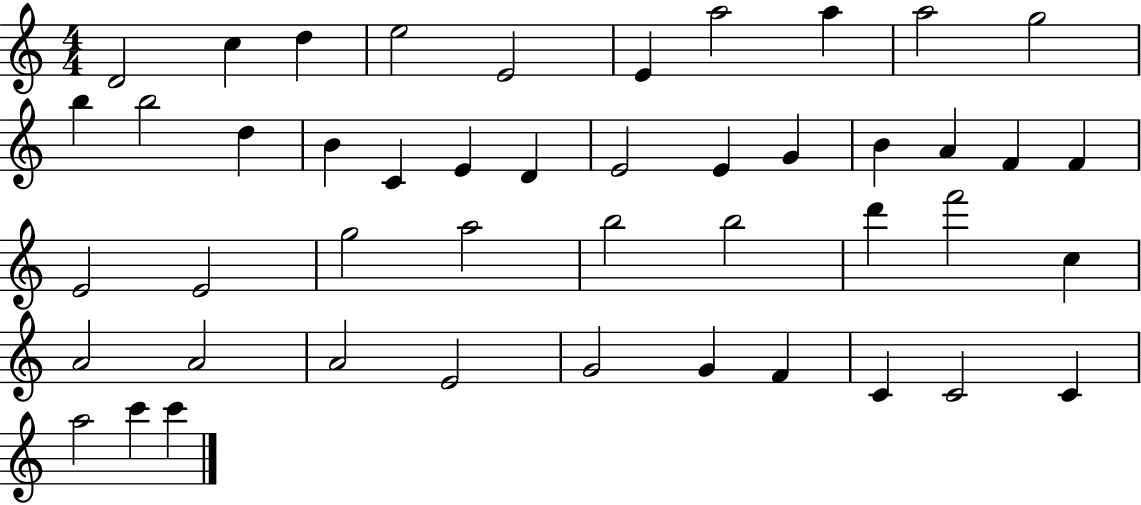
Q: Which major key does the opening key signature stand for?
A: C major